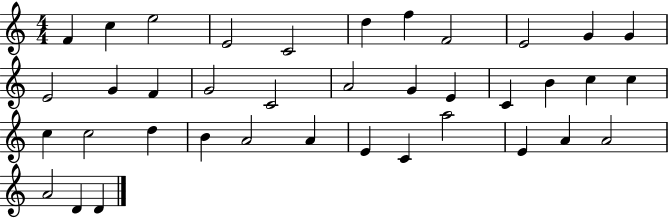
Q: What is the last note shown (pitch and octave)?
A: D4